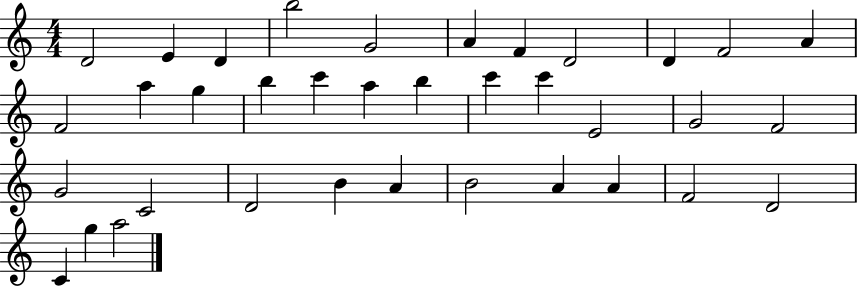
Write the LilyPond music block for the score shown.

{
  \clef treble
  \numericTimeSignature
  \time 4/4
  \key c \major
  d'2 e'4 d'4 | b''2 g'2 | a'4 f'4 d'2 | d'4 f'2 a'4 | \break f'2 a''4 g''4 | b''4 c'''4 a''4 b''4 | c'''4 c'''4 e'2 | g'2 f'2 | \break g'2 c'2 | d'2 b'4 a'4 | b'2 a'4 a'4 | f'2 d'2 | \break c'4 g''4 a''2 | \bar "|."
}